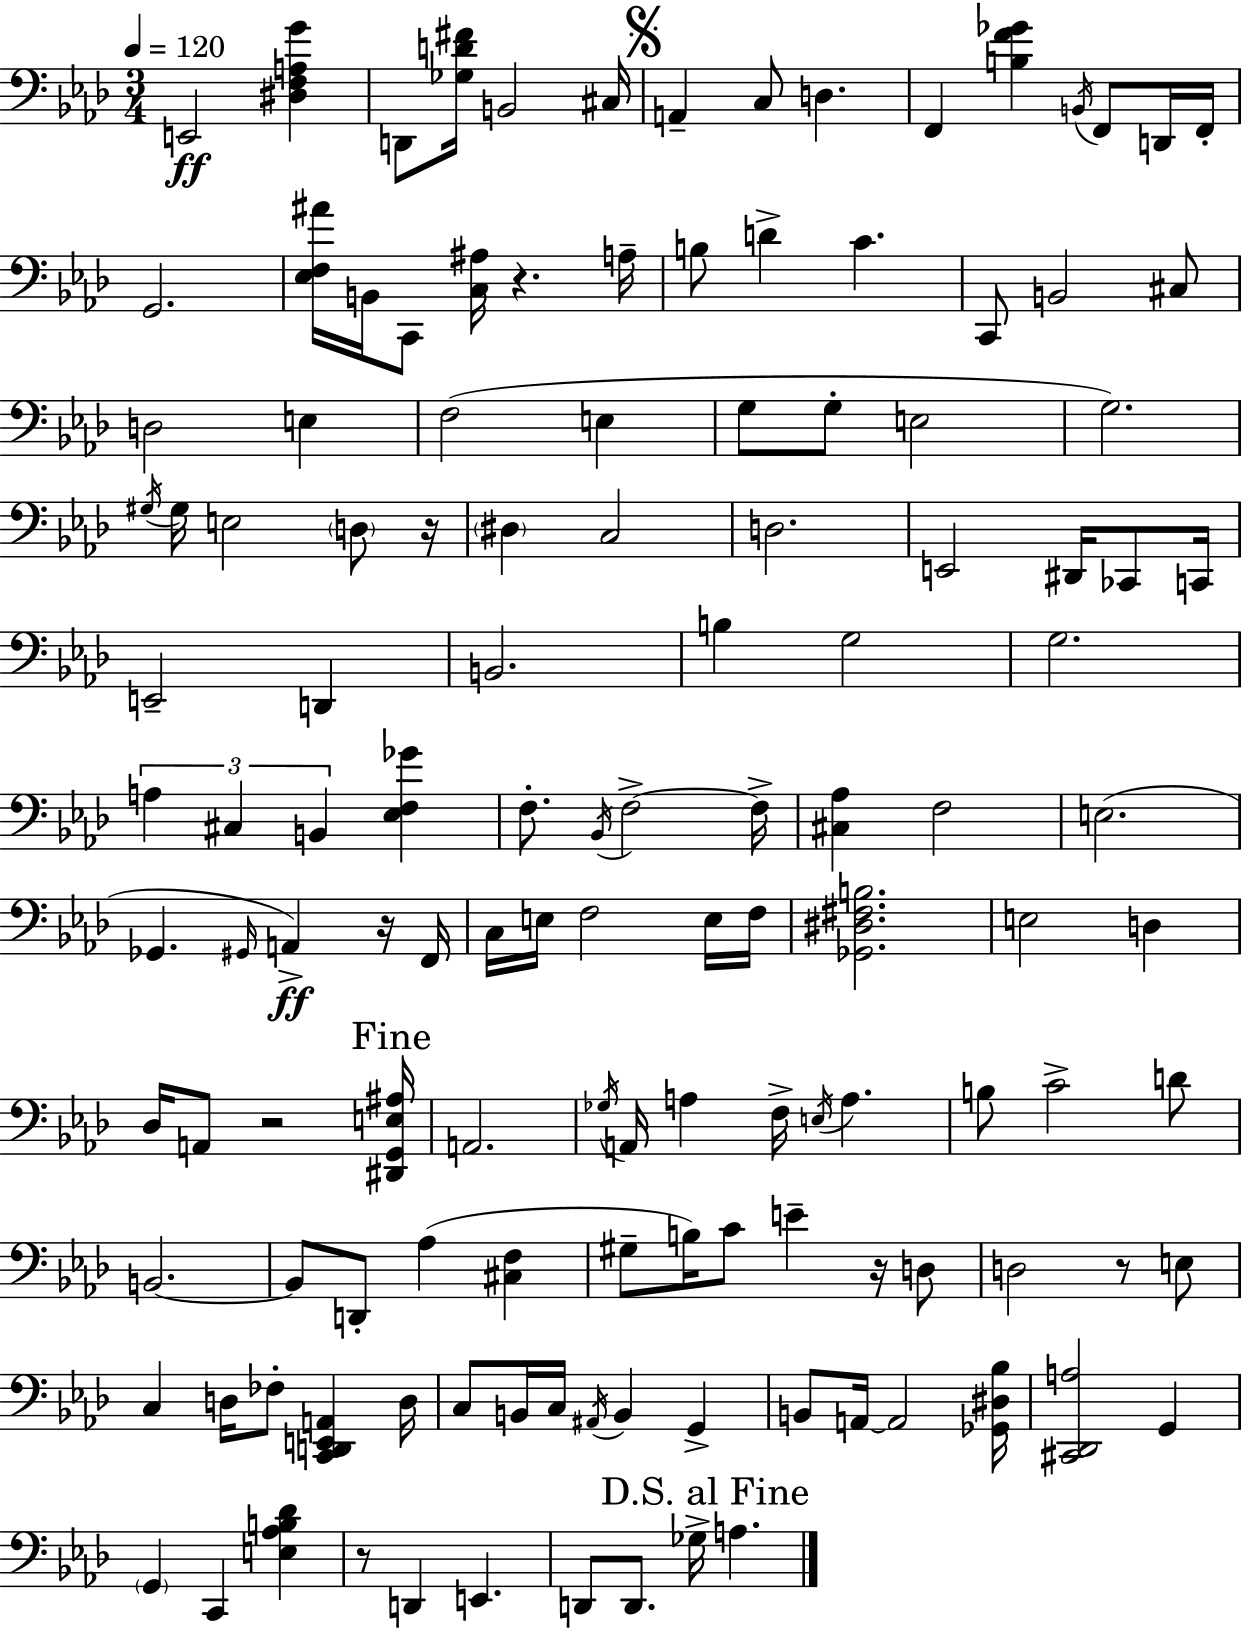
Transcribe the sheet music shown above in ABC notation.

X:1
T:
M:3/4
L:1/8
Q:1/4=120
K:Fm clef=bass
!ff!=E,,4 [^D,F,=A,G]2 | =D,, [_G,=D^F]/2 =B,,4 ^C,/2 !segno!| !tenuto!=A,,2 C, =D,3 | F,,2 [=B,F_G]2 {/=B,,/2} F,, =D,,/2 .F,,/2 |
G,,6 | [E,F,^A]/2 =B,,/2 C,, [C,^A,]/2 z3 !tenuto!=A,/2 | =B, !accent!=D2 C3 | C,, =B,,4 ^C, |
=D,4 =E,2 | (F,4 =E,2 | G, .G, =E,4 | G,6) |
{/^G,/2} ^G,/2 =E,4 =D, z/2 | ^D,2 C,4 | =D,6 | =E,,4 ^D,,/2 _C,, =C,,/2 |
!tenuto!=E,,4 =D,,2 | =B,,6 | =B,2 G,4 | G,6 |
(3=A,2 ^C,2 =B,,2 [E,F,_G]2 | .F,3/2 {/B,,/2} !accent!F,4- !accent!F,/2 | [^C,A,]2 F,4 | (=E,6 |
_G,,3 {^G,,/2} !ff!!accent!=A,,2) z/2 F,,/2 | C,/2 =E,/2 F,4 =E,/2 F,/2 | [_G,,^D,^F,=B,]6 | =E,4 =D,2 |
D,/2 =A,, z4 [^D,,G,,=E,^A,]/2 "^Fine"| =A,,6 | {/_G,/2} =A,,/2 =A,2 !accent!F,/2 {/=E,/2} =A,3 | =B, !accent!C4 =D |
=B,,6- | =B,, .=D,, (A,2 [^C,F,]2 | !tenuto!^G, =B,/2) C !tenuto!=E2 z/2 =D, | =D,4 z =E, |
C,2 =D,/2 ._F, [C,,=D,,=E,,=A,,]2 =D,/2 | C, =B,,/2 C,/2 {/^A,,/2} =B,,2 !accent!G,,2 | =B,, =A,,/2- =A,,4 [_G,,^D,_B,]/2 | [^C,,D,,=A,]4 G,,2 |
G,,2 C,,2 [=E,A,=B,D]2 | z =D,,2 =E,,3 | =D,, =D,,3/2 !accent!_G,/2 =A,3 "^D.S. al Fine"|]